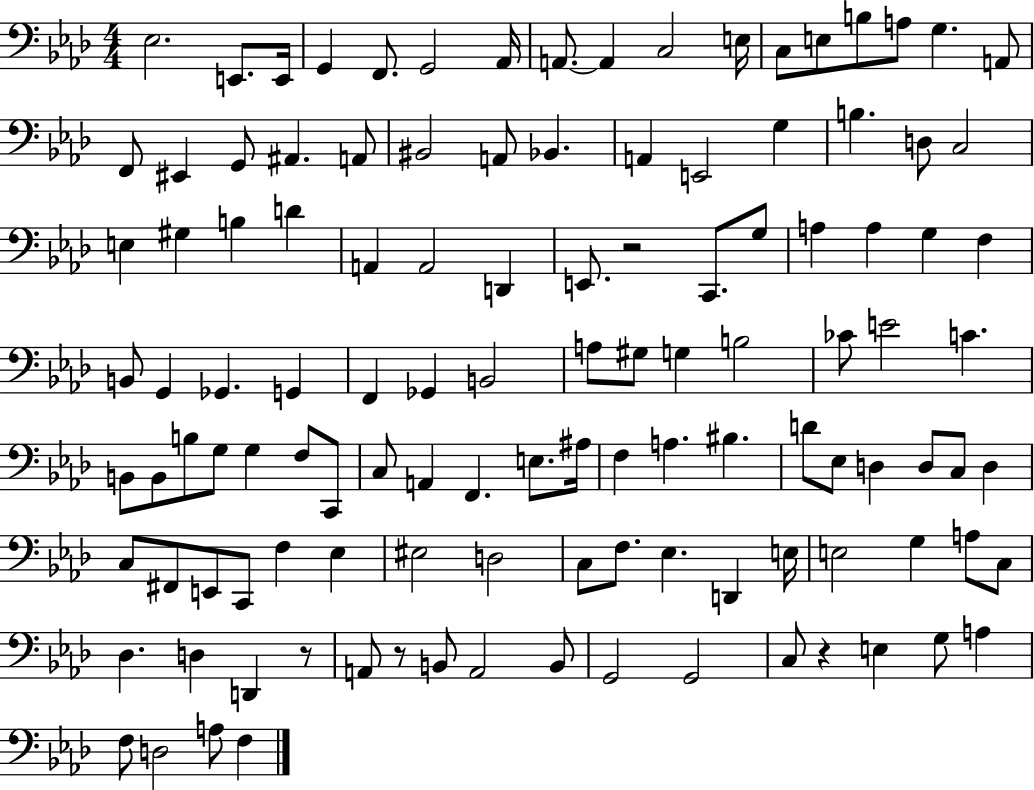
{
  \clef bass
  \numericTimeSignature
  \time 4/4
  \key aes \major
  ees2. e,8. e,16 | g,4 f,8. g,2 aes,16 | a,8.~ a,4 c2 e16 | c8 e8 b8 a8 g4. a,8 | \break f,8 eis,4 g,8 ais,4. a,8 | bis,2 a,8 bes,4. | a,4 e,2 g4 | b4. d8 c2 | \break e4 gis4 b4 d'4 | a,4 a,2 d,4 | e,8. r2 c,8. g8 | a4 a4 g4 f4 | \break b,8 g,4 ges,4. g,4 | f,4 ges,4 b,2 | a8 gis8 g4 b2 | ces'8 e'2 c'4. | \break b,8 b,8 b8 g8 g4 f8 c,8 | c8 a,4 f,4. e8. ais16 | f4 a4. bis4. | d'8 ees8 d4 d8 c8 d4 | \break c8 fis,8 e,8 c,8 f4 ees4 | eis2 d2 | c8 f8. ees4. d,4 e16 | e2 g4 a8 c8 | \break des4. d4 d,4 r8 | a,8 r8 b,8 a,2 b,8 | g,2 g,2 | c8 r4 e4 g8 a4 | \break f8 d2 a8 f4 | \bar "|."
}